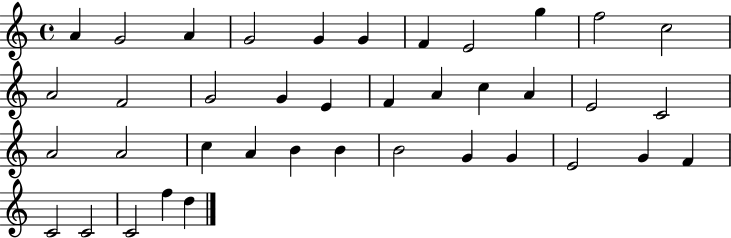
{
  \clef treble
  \time 4/4
  \defaultTimeSignature
  \key c \major
  a'4 g'2 a'4 | g'2 g'4 g'4 | f'4 e'2 g''4 | f''2 c''2 | \break a'2 f'2 | g'2 g'4 e'4 | f'4 a'4 c''4 a'4 | e'2 c'2 | \break a'2 a'2 | c''4 a'4 b'4 b'4 | b'2 g'4 g'4 | e'2 g'4 f'4 | \break c'2 c'2 | c'2 f''4 d''4 | \bar "|."
}